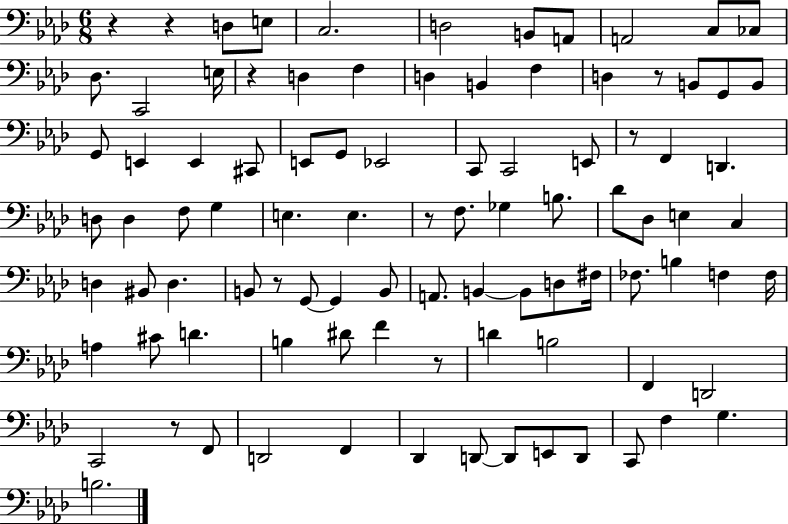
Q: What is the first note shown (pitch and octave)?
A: D3